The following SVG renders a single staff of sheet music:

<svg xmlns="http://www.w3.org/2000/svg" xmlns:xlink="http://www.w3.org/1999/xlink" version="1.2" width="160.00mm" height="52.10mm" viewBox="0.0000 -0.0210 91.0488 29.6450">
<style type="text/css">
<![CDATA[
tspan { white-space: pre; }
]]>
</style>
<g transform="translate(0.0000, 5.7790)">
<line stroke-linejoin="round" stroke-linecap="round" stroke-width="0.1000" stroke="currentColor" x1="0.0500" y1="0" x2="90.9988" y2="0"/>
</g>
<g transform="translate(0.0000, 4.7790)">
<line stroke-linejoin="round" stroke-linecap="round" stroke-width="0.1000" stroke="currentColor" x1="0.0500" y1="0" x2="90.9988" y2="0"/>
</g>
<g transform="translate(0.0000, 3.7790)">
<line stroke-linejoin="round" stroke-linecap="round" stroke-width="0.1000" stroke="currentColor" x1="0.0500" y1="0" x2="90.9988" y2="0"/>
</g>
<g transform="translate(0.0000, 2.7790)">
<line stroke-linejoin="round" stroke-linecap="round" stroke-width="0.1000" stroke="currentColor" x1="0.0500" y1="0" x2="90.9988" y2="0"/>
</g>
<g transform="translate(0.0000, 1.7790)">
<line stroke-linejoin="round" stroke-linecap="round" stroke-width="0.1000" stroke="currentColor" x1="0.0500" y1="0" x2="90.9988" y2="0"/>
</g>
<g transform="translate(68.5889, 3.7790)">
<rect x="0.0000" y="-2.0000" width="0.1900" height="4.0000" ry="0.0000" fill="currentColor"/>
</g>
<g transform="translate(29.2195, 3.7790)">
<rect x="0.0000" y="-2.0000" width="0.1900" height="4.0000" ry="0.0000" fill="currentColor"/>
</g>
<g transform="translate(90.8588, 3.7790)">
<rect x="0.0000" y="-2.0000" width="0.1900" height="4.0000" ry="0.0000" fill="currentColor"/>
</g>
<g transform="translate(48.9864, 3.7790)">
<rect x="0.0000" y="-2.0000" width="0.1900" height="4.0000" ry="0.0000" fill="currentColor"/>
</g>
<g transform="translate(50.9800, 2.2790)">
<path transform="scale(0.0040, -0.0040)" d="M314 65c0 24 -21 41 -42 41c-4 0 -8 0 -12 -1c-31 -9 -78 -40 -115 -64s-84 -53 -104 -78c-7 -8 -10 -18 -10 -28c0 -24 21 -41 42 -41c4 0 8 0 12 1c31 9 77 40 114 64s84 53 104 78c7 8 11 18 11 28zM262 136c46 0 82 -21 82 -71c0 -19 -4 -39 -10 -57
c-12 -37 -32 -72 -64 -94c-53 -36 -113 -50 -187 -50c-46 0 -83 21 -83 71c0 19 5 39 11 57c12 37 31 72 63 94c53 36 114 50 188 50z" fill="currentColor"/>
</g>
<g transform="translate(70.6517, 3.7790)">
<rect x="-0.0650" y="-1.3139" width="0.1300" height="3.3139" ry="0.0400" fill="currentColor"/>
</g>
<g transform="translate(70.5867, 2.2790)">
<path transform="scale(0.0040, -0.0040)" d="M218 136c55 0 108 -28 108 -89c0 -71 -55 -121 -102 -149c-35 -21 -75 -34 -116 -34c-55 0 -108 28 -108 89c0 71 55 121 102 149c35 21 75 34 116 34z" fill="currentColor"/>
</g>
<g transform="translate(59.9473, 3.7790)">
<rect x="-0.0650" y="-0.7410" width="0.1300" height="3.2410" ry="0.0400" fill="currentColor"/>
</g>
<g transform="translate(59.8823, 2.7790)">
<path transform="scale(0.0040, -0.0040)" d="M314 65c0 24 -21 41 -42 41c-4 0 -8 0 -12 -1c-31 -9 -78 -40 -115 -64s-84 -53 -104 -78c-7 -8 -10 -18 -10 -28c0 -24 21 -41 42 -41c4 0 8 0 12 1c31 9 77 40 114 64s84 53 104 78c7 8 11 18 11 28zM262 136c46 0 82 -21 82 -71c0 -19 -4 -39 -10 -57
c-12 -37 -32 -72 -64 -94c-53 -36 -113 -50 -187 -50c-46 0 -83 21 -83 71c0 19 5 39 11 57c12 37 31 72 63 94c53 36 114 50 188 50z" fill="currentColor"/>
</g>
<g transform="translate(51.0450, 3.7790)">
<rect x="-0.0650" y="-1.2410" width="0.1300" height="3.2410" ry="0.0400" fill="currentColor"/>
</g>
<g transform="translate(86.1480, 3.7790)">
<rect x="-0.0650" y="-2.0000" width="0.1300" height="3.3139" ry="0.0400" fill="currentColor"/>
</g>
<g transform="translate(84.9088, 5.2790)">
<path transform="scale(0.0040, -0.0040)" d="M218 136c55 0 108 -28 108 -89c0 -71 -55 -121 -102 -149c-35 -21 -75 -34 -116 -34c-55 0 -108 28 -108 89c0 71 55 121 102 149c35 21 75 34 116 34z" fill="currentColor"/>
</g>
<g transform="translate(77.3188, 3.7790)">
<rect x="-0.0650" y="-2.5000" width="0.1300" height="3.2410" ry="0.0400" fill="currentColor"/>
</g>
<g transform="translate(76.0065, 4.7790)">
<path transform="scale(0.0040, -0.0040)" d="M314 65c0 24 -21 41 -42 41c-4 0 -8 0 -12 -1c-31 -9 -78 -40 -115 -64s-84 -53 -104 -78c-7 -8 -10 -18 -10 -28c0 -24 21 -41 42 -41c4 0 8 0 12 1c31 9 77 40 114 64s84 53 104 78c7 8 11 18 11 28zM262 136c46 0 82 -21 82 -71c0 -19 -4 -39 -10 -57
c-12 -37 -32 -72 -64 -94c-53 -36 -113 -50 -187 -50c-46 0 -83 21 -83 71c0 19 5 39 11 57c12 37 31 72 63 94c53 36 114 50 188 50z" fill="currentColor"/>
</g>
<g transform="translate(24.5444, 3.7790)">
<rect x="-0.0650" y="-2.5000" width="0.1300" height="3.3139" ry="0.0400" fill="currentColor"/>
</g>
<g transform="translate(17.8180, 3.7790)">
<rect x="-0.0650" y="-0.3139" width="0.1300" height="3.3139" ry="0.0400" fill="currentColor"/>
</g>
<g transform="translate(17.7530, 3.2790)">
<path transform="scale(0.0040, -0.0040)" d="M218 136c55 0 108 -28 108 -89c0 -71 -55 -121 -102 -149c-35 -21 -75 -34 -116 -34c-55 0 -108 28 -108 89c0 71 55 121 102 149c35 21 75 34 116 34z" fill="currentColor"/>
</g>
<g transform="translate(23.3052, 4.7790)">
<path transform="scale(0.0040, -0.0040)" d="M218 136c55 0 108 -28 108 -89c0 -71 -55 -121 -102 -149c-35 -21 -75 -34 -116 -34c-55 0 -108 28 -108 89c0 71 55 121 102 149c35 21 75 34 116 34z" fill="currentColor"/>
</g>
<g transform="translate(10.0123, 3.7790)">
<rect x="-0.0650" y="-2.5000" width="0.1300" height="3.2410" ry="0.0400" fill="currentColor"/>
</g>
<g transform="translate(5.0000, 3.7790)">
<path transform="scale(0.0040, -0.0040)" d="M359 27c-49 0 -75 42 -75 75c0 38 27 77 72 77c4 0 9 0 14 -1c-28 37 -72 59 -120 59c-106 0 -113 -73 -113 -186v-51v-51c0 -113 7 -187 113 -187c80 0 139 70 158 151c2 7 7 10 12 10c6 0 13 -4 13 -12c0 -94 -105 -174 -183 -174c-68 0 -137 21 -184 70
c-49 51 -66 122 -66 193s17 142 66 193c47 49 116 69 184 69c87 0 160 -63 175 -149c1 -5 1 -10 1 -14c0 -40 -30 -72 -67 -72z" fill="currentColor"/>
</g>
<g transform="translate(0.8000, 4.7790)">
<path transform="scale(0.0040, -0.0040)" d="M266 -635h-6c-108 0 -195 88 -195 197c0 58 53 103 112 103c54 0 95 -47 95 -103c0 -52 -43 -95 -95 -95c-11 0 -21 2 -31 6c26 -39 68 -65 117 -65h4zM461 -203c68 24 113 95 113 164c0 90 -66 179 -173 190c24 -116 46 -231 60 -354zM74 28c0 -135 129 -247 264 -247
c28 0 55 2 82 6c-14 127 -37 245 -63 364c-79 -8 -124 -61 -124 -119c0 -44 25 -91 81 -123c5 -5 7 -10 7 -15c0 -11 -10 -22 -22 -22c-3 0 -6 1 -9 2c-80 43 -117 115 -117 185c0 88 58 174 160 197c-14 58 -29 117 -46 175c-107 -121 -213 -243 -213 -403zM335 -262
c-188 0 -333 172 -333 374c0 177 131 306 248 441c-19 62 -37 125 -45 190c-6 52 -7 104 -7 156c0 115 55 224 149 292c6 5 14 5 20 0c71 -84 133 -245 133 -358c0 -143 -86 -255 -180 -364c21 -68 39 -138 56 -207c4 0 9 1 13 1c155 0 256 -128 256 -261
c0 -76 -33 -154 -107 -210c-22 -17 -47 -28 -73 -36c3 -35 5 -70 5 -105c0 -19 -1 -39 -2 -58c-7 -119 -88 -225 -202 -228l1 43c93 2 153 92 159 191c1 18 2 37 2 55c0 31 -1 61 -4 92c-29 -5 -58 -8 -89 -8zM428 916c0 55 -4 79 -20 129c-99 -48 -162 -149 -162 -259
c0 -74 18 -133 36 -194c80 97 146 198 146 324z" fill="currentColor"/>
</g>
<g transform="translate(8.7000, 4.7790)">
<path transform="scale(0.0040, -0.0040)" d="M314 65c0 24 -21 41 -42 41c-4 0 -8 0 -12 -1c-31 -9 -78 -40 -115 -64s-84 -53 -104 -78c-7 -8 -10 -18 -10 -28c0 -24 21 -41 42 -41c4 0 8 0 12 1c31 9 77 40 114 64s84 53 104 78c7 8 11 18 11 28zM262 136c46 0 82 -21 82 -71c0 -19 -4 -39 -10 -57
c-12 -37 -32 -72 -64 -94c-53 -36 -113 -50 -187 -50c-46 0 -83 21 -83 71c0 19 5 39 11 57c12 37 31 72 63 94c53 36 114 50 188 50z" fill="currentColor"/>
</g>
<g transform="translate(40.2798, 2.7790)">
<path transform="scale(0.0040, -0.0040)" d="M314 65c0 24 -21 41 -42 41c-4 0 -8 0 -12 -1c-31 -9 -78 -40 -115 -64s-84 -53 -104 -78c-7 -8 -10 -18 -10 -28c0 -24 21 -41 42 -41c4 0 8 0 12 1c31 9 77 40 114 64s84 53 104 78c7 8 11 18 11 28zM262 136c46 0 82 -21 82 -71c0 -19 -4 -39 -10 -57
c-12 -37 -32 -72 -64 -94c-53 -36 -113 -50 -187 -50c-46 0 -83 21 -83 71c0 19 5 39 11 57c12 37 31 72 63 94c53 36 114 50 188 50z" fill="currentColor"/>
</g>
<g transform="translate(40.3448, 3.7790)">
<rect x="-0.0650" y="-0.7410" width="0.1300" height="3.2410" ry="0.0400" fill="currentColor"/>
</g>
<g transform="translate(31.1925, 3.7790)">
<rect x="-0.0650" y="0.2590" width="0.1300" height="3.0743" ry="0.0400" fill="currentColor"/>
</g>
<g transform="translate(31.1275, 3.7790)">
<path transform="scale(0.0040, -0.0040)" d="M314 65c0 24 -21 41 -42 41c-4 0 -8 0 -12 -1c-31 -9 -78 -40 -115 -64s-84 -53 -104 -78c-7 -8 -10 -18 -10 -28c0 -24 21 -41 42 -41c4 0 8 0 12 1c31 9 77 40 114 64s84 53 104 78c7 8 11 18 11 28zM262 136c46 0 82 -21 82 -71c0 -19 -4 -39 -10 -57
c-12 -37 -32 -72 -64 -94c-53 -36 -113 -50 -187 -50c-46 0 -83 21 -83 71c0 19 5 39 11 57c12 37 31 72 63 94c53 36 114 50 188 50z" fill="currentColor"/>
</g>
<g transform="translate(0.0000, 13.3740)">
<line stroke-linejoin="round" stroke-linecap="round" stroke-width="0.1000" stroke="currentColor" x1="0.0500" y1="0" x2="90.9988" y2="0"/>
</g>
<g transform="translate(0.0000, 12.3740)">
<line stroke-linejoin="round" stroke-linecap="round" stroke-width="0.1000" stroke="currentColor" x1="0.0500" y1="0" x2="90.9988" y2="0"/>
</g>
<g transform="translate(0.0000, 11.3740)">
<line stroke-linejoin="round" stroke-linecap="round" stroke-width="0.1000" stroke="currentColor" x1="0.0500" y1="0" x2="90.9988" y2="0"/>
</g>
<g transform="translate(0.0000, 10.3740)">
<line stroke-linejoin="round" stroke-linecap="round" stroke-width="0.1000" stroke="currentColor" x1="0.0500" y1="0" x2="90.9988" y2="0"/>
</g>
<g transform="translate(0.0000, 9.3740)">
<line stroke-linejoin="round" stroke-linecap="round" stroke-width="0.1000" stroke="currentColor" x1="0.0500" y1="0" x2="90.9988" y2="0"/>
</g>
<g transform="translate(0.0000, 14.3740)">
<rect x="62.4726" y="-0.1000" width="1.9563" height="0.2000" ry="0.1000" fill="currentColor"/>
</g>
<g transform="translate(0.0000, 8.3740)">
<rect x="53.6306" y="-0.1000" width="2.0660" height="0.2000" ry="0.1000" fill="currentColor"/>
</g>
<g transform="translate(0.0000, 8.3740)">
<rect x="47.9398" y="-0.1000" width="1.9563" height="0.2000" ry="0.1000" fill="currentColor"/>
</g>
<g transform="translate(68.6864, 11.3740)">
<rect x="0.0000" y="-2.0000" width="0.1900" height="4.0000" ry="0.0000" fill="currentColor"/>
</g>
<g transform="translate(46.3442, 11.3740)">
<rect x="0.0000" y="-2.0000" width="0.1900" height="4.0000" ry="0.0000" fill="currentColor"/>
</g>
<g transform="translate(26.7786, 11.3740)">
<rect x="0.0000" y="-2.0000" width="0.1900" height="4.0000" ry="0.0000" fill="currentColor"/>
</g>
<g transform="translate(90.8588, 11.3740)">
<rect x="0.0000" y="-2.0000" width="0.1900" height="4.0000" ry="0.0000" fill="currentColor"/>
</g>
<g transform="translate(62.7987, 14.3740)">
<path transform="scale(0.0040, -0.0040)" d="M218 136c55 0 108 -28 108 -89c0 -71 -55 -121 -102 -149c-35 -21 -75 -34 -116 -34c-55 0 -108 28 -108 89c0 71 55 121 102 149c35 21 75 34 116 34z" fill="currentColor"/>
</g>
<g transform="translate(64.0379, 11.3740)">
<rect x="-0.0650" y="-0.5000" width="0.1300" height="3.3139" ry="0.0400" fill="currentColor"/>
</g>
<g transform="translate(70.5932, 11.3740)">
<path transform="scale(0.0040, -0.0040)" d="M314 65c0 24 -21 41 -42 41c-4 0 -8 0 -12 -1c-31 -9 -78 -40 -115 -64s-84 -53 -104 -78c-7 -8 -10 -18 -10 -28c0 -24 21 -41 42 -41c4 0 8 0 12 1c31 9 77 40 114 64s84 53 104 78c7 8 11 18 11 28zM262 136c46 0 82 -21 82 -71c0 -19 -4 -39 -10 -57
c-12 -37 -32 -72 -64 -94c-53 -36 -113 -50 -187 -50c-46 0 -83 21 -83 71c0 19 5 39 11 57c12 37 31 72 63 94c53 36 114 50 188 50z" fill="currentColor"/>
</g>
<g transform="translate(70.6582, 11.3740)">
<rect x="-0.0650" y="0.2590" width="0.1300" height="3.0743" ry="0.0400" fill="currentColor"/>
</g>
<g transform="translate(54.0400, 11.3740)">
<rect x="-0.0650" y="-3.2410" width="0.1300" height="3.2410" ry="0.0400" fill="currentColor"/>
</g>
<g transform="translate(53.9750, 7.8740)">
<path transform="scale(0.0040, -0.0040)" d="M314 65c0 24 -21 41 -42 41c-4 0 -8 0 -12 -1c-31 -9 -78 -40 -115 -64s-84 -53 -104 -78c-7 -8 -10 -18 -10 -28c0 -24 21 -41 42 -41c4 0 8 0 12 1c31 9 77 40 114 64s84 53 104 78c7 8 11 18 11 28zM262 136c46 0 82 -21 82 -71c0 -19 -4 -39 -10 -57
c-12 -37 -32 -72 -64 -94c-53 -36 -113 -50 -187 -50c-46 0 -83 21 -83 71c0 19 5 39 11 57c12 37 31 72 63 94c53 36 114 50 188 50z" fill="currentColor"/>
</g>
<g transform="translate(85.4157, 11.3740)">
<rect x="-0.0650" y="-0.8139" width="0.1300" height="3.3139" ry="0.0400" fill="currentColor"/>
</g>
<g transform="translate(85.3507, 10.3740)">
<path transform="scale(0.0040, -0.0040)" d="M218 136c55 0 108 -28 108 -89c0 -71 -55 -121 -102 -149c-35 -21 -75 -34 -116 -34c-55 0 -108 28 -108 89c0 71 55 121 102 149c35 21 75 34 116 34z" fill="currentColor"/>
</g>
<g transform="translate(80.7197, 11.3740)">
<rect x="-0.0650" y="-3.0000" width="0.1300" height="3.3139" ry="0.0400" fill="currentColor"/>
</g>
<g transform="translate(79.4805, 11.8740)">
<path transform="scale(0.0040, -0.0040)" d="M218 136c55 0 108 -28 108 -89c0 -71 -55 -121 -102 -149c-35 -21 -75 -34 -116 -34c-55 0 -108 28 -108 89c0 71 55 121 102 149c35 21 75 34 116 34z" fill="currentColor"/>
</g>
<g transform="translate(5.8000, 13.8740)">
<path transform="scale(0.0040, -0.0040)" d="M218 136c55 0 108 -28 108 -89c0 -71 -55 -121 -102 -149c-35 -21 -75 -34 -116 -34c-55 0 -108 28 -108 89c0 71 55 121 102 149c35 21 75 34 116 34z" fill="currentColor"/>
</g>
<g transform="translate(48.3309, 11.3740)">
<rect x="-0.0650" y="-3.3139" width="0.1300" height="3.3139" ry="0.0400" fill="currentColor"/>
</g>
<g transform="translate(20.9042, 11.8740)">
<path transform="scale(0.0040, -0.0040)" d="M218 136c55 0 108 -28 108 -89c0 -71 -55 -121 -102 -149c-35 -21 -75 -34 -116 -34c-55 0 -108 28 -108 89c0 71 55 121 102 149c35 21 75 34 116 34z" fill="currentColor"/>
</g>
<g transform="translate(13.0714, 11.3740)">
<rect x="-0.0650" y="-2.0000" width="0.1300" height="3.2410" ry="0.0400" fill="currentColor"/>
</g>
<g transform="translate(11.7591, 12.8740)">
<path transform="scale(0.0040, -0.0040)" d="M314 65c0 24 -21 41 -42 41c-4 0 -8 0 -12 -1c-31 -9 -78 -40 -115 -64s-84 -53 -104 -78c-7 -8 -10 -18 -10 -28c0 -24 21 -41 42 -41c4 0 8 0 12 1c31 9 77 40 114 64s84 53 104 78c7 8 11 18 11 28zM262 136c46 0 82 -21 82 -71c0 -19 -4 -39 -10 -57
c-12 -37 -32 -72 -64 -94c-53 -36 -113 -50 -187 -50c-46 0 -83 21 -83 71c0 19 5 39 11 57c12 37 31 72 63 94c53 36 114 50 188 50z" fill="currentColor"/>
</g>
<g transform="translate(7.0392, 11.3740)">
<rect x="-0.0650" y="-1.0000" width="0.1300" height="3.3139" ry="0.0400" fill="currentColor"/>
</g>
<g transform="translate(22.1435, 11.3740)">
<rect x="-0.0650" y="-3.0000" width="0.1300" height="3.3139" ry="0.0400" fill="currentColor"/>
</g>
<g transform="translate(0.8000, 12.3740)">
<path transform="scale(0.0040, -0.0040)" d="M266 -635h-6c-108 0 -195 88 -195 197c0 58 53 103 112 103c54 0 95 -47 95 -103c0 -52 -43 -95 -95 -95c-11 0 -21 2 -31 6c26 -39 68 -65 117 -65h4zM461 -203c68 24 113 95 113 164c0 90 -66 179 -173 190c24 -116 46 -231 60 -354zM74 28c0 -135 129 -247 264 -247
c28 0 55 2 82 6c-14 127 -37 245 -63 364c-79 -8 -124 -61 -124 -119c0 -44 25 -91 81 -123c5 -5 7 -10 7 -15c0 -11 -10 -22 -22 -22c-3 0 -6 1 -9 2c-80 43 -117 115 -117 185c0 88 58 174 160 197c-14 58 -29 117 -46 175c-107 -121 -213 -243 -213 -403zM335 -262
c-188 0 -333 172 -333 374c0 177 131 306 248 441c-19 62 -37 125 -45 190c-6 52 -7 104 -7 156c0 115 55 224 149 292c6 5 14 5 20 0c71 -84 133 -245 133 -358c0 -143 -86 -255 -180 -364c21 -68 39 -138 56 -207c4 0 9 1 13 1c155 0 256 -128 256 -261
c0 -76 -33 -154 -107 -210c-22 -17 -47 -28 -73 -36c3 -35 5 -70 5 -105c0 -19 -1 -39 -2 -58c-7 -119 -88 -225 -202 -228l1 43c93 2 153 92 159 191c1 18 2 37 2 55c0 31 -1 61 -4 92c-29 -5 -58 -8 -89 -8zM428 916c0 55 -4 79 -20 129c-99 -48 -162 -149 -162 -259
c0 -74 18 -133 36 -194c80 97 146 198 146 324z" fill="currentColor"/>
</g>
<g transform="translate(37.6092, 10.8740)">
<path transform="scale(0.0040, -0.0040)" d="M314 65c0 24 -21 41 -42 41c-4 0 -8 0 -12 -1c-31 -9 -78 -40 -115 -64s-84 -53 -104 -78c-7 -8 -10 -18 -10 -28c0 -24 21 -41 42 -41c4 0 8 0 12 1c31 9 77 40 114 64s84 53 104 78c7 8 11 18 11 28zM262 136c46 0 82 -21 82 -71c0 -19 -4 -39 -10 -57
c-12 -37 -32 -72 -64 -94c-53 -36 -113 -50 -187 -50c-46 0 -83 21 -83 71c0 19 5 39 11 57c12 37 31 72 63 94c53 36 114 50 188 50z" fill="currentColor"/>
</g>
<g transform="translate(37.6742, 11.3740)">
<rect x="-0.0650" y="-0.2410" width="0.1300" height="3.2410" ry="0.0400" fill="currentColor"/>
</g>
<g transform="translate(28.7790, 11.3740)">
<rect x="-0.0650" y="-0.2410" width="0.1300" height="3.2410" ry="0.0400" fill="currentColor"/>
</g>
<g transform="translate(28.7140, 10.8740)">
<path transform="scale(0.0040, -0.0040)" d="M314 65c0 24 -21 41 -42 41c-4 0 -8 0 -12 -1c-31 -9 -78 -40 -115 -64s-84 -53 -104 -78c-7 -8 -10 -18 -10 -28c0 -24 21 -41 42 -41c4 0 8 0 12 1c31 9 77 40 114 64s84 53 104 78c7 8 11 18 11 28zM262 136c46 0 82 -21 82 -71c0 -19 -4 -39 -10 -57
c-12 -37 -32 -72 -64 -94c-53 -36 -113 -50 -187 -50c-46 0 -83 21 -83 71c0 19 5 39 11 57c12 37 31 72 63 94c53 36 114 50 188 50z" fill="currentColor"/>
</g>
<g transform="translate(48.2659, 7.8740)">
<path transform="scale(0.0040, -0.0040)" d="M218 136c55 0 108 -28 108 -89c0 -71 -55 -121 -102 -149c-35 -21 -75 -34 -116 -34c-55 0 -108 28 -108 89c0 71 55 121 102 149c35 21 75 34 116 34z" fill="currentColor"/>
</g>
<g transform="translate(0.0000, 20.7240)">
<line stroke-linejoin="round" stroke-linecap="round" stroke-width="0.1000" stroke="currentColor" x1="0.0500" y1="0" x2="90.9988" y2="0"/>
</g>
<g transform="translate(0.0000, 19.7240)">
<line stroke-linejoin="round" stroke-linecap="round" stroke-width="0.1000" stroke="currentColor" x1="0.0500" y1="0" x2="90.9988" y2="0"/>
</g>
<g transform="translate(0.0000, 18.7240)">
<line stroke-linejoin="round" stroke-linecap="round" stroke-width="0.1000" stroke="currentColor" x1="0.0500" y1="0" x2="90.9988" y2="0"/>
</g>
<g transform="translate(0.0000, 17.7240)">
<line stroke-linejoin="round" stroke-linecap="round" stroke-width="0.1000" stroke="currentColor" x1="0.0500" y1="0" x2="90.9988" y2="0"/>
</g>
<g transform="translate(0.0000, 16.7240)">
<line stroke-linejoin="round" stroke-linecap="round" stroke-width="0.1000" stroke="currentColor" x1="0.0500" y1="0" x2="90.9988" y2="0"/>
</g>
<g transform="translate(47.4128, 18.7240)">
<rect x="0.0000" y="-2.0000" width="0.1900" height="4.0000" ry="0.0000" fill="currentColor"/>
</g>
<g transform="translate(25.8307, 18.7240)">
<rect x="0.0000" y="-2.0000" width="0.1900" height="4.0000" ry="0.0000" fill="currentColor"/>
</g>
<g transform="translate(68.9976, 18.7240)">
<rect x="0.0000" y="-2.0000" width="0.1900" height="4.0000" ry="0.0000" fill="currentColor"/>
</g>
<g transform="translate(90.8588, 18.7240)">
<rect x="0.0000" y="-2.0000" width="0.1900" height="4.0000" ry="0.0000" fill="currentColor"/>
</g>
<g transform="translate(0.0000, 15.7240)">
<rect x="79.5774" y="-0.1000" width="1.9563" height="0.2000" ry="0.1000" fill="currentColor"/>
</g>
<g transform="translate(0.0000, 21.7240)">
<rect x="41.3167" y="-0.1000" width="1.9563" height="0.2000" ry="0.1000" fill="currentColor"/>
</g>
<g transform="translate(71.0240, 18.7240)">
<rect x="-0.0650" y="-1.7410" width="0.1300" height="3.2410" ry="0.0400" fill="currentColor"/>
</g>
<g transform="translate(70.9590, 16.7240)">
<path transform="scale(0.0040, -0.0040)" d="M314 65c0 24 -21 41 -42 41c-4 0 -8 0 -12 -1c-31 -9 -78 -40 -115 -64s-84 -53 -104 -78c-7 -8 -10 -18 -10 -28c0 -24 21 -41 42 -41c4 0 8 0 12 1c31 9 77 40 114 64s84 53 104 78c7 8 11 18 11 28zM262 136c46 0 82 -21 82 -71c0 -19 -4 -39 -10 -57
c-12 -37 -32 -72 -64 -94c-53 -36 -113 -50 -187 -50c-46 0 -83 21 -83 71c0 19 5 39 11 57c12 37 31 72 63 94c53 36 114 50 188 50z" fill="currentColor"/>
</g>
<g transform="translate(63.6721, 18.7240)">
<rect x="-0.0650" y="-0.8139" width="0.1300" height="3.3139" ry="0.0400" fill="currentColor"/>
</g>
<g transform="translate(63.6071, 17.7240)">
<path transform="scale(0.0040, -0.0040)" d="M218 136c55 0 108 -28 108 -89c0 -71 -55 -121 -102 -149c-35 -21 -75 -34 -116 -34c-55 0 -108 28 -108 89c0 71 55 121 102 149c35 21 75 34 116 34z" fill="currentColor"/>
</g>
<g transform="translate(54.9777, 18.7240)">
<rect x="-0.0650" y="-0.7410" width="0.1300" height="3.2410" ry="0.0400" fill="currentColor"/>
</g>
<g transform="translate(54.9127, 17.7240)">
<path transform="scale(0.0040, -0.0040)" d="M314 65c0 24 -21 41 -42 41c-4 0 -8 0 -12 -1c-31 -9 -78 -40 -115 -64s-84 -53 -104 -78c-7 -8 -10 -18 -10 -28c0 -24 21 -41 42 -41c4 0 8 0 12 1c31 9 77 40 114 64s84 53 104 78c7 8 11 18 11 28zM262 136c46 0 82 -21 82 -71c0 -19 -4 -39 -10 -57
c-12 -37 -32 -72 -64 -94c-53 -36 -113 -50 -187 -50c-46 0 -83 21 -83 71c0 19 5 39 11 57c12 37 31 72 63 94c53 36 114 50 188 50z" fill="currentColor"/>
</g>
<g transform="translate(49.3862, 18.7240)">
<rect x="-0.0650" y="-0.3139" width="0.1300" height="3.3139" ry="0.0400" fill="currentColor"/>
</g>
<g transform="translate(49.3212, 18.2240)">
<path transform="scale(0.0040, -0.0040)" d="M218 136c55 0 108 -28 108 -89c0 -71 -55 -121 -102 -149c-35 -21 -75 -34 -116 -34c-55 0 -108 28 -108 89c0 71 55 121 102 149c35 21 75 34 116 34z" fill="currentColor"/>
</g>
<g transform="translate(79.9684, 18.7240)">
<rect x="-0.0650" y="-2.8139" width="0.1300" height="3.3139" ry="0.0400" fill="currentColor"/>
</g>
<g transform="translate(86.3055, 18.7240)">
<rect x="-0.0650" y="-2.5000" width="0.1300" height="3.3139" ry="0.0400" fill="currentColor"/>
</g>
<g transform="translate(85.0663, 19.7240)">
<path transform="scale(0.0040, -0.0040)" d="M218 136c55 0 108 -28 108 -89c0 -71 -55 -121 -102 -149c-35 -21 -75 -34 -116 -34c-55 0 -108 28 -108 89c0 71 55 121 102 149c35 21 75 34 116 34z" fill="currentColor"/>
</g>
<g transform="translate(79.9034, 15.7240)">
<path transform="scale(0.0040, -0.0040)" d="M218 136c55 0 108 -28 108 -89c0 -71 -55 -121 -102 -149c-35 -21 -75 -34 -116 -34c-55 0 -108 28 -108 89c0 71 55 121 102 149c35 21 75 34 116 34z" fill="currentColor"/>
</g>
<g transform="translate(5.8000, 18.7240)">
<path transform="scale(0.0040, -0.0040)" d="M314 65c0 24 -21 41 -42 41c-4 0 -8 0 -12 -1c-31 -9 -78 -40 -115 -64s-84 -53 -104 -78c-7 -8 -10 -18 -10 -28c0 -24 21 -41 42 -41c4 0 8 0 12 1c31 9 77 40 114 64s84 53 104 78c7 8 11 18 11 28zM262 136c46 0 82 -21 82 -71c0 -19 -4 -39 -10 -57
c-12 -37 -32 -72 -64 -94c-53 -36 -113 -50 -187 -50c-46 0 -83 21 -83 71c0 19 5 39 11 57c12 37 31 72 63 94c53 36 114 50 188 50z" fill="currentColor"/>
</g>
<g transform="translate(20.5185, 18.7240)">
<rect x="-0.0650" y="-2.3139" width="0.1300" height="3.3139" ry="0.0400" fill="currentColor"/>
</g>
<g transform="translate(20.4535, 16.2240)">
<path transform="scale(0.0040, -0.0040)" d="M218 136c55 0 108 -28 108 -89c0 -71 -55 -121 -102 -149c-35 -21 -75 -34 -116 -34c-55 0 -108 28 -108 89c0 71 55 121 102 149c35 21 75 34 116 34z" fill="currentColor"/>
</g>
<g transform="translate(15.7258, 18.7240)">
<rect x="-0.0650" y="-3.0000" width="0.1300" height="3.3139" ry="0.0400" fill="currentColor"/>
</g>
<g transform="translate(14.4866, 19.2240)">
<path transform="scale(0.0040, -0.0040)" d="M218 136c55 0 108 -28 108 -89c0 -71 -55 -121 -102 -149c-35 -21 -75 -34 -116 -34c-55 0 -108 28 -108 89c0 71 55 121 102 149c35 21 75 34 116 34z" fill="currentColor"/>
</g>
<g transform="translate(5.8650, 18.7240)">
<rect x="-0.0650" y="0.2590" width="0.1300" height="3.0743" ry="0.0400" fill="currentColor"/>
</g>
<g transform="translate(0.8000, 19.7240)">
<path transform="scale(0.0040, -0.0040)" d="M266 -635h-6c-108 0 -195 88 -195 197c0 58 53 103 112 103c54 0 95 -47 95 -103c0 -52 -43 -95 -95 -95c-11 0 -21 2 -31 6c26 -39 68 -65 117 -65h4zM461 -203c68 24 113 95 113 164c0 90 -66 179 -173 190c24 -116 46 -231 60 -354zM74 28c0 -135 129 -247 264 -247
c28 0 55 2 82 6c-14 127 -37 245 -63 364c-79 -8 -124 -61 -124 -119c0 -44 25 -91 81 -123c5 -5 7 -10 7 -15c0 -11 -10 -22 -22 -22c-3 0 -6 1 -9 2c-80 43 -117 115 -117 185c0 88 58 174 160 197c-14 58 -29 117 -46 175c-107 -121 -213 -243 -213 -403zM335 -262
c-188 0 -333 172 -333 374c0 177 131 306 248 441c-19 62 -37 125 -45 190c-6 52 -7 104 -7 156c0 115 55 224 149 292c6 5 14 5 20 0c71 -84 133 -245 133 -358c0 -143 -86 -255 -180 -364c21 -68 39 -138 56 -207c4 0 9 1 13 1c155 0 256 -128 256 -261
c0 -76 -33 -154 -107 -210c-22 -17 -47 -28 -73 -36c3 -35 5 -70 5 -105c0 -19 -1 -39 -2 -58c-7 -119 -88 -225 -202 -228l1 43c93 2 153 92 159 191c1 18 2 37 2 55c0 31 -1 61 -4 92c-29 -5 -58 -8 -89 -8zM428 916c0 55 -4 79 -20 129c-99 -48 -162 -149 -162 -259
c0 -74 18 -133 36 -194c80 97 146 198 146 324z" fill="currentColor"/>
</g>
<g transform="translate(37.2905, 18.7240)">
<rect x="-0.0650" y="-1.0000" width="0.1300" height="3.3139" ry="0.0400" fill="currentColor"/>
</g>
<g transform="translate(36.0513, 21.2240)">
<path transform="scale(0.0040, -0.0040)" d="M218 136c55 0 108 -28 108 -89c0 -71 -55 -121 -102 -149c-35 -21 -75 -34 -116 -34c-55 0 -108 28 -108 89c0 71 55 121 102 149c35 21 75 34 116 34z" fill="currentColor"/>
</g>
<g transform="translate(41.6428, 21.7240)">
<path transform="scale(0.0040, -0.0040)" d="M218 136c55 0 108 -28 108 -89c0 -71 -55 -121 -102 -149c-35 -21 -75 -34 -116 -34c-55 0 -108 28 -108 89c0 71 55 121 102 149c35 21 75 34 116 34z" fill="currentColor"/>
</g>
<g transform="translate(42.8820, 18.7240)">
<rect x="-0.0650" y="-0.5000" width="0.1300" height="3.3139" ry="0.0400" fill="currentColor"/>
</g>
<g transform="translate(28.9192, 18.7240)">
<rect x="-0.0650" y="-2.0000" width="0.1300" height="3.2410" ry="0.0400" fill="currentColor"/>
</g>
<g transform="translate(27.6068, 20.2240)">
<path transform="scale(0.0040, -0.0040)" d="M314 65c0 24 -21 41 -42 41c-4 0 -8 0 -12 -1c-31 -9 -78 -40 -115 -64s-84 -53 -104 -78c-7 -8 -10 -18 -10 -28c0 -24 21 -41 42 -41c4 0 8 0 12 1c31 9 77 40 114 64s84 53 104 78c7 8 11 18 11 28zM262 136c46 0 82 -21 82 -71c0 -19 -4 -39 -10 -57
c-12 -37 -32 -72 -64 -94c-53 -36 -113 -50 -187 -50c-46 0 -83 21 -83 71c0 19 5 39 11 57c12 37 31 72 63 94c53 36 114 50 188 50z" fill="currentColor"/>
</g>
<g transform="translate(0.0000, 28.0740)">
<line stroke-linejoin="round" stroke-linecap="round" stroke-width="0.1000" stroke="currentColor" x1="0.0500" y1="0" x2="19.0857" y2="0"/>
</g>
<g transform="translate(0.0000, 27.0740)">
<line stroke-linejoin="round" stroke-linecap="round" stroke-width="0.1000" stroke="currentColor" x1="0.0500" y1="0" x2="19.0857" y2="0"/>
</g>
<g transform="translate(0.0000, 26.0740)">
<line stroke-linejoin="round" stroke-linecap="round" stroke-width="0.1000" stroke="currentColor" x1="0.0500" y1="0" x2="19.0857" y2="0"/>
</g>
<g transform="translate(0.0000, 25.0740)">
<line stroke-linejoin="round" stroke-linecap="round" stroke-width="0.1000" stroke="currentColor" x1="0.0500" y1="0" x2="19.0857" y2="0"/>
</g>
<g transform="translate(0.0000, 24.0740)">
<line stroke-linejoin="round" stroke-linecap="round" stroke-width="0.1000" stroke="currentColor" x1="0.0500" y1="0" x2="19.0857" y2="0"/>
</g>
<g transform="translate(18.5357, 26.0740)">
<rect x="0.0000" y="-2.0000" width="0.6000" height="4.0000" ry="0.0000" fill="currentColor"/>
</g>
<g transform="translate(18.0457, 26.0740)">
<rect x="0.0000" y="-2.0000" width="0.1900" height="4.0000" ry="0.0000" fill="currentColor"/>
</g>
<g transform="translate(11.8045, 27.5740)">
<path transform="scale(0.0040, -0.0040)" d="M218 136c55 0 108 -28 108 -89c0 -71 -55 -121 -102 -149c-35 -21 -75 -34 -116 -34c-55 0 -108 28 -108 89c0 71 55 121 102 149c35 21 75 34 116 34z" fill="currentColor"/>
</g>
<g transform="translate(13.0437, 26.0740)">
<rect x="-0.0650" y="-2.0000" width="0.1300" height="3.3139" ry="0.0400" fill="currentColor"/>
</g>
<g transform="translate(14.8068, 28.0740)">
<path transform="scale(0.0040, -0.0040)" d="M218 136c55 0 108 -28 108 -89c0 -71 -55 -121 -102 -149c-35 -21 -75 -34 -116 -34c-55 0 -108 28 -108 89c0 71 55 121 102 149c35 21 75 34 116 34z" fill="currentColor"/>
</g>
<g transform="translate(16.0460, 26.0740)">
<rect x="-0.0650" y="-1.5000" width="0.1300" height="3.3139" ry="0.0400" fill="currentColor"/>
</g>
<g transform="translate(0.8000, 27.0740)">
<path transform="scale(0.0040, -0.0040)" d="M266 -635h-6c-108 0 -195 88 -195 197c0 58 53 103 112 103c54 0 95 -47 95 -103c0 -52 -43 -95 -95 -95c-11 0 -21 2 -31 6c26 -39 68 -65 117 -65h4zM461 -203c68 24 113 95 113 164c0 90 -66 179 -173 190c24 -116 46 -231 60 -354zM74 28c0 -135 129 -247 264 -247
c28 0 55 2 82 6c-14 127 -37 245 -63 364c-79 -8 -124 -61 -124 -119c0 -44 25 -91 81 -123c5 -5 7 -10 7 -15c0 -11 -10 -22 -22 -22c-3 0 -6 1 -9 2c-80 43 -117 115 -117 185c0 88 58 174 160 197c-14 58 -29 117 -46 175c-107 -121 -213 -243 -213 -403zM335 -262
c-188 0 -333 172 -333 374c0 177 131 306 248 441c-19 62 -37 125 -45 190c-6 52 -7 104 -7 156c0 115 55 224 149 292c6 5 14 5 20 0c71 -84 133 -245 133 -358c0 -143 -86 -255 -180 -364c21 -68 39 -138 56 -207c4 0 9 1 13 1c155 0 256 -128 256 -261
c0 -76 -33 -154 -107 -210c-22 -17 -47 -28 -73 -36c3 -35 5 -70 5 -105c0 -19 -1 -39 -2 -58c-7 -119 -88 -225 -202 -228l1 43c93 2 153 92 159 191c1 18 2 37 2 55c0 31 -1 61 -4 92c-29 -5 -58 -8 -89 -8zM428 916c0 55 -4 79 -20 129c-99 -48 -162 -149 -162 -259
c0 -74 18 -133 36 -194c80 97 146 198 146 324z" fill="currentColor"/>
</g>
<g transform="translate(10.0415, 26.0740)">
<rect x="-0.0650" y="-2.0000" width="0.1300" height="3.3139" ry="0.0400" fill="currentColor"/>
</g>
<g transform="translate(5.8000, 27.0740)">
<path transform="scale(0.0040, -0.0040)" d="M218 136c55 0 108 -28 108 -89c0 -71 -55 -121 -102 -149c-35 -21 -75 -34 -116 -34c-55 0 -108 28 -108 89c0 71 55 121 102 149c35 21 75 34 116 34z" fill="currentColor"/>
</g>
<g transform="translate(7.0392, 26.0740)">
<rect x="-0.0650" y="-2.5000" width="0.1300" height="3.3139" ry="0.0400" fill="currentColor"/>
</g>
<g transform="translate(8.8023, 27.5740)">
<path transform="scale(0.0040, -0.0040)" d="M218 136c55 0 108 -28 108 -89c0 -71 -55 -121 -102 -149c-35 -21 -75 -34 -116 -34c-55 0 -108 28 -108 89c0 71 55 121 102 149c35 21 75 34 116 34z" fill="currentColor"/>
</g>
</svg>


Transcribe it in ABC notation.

X:1
T:
M:C
L:1/8
K:C
G4 c2 G2 | B4 d4 | e4 d4 | e2 G4 F2 |
D2 F4 A2 | c4 c4 | b2 b4 C2 | B4 A2 d2 |
B4 A2 g2 | F4 D2 C2 | c2 d4 d2 | f4 a2 G2 |
G2 F2 F2 E2 |]